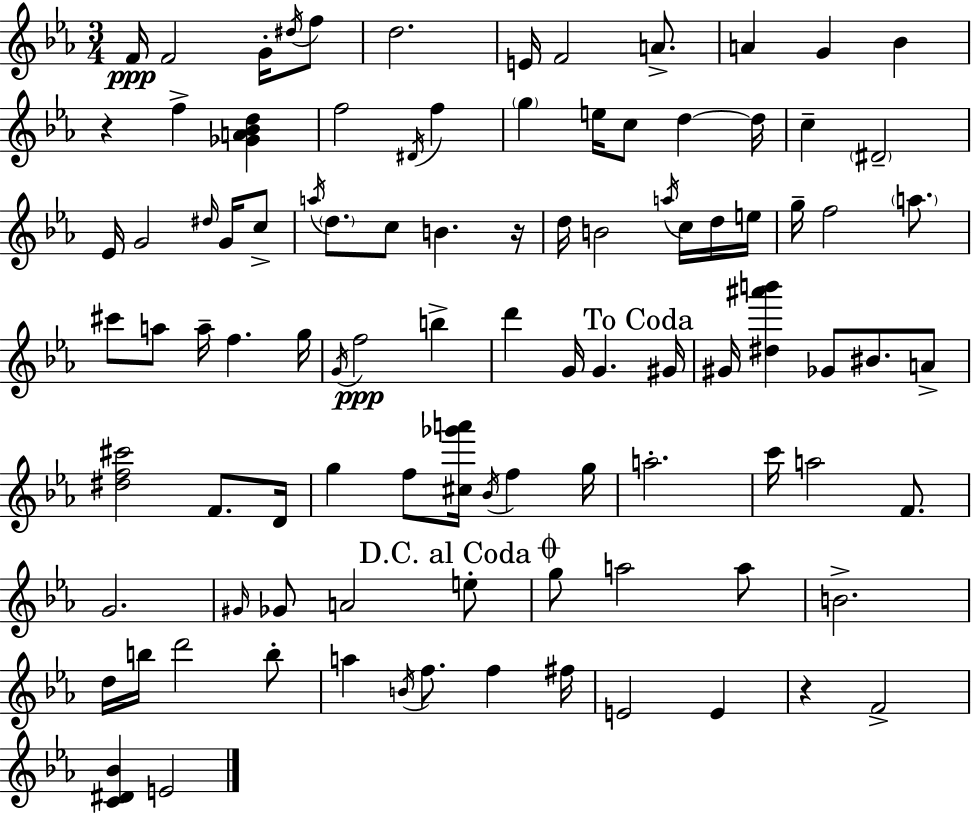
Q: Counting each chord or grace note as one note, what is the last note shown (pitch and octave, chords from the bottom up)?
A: E4